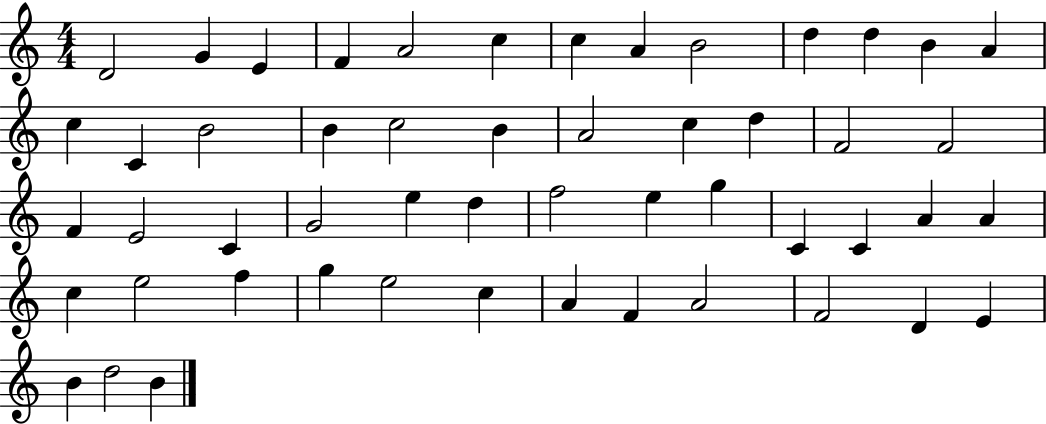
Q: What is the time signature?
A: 4/4